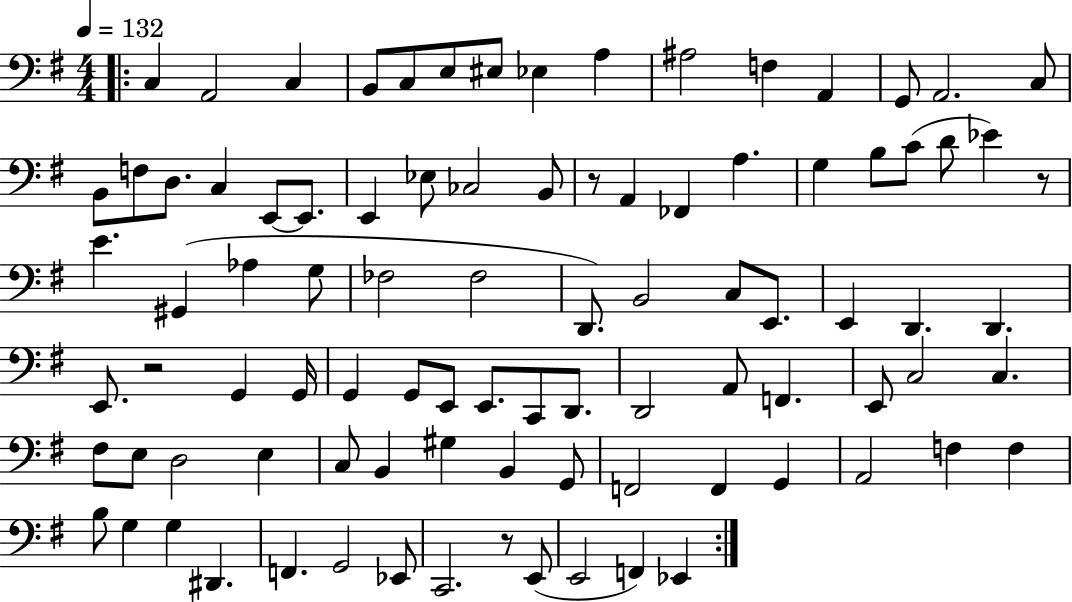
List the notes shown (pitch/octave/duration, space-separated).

C3/q A2/h C3/q B2/e C3/e E3/e E#3/e Eb3/q A3/q A#3/h F3/q A2/q G2/e A2/h. C3/e B2/e F3/e D3/e. C3/q E2/e E2/e. E2/q Eb3/e Cb3/h B2/e R/e A2/q Fb2/q A3/q. G3/q B3/e C4/e D4/e Eb4/q R/e E4/q. G#2/q Ab3/q G3/e Fb3/h Fb3/h D2/e. B2/h C3/e E2/e. E2/q D2/q. D2/q. E2/e. R/h G2/q G2/s G2/q G2/e E2/e E2/e. C2/e D2/e. D2/h A2/e F2/q. E2/e C3/h C3/q. F#3/e E3/e D3/h E3/q C3/e B2/q G#3/q B2/q G2/e F2/h F2/q G2/q A2/h F3/q F3/q B3/e G3/q G3/q D#2/q. F2/q. G2/h Eb2/e C2/h. R/e E2/e E2/h F2/q Eb2/q